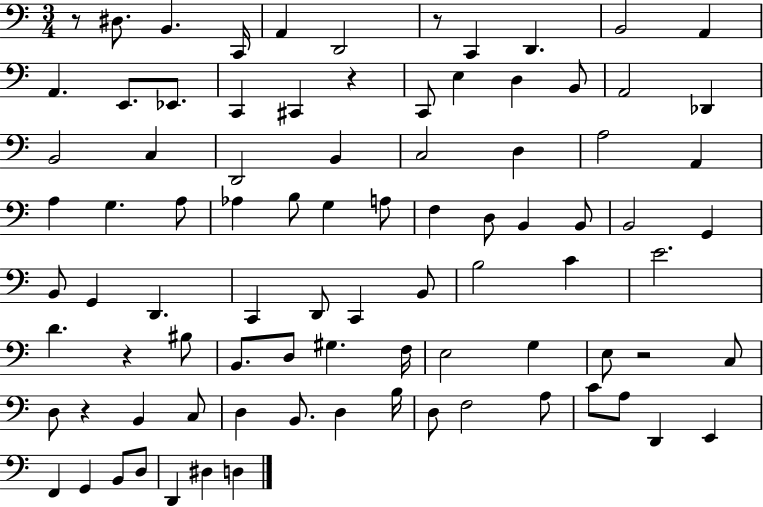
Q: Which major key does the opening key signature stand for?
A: C major